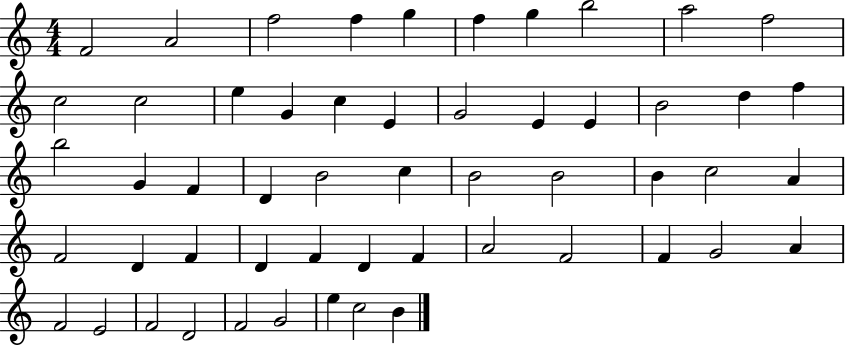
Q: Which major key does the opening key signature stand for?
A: C major